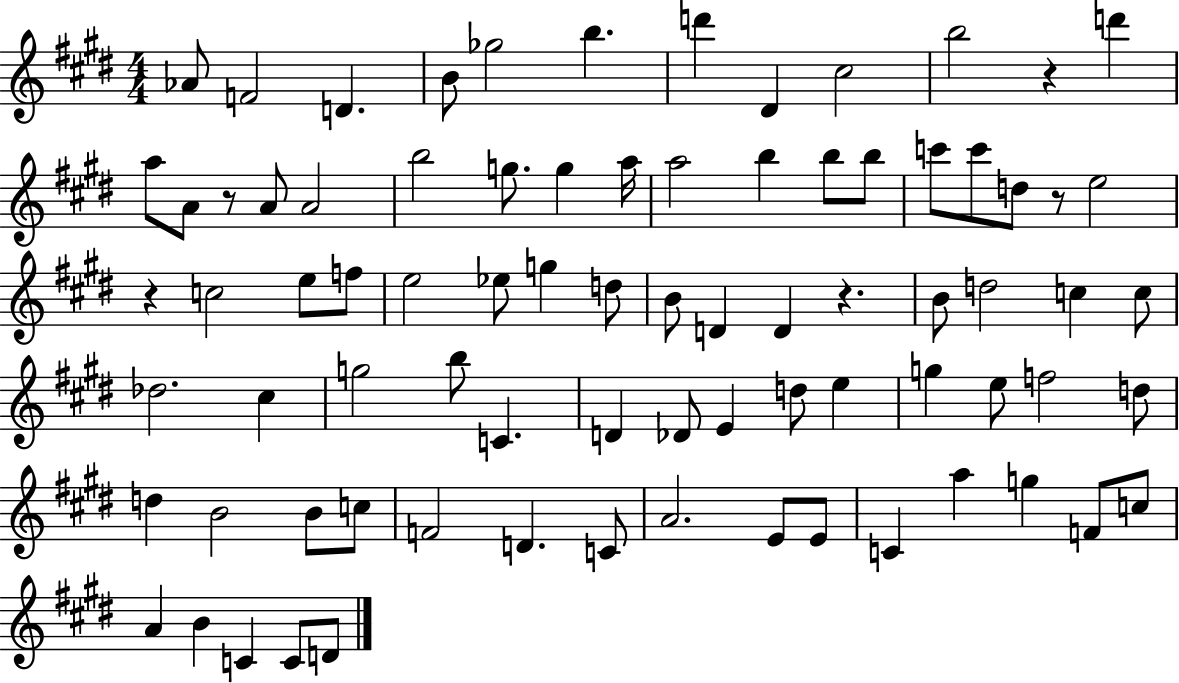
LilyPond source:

{
  \clef treble
  \numericTimeSignature
  \time 4/4
  \key e \major
  aes'8 f'2 d'4. | b'8 ges''2 b''4. | d'''4 dis'4 cis''2 | b''2 r4 d'''4 | \break a''8 a'8 r8 a'8 a'2 | b''2 g''8. g''4 a''16 | a''2 b''4 b''8 b''8 | c'''8 c'''8 d''8 r8 e''2 | \break r4 c''2 e''8 f''8 | e''2 ees''8 g''4 d''8 | b'8 d'4 d'4 r4. | b'8 d''2 c''4 c''8 | \break des''2. cis''4 | g''2 b''8 c'4. | d'4 des'8 e'4 d''8 e''4 | g''4 e''8 f''2 d''8 | \break d''4 b'2 b'8 c''8 | f'2 d'4. c'8 | a'2. e'8 e'8 | c'4 a''4 g''4 f'8 c''8 | \break a'4 b'4 c'4 c'8 d'8 | \bar "|."
}